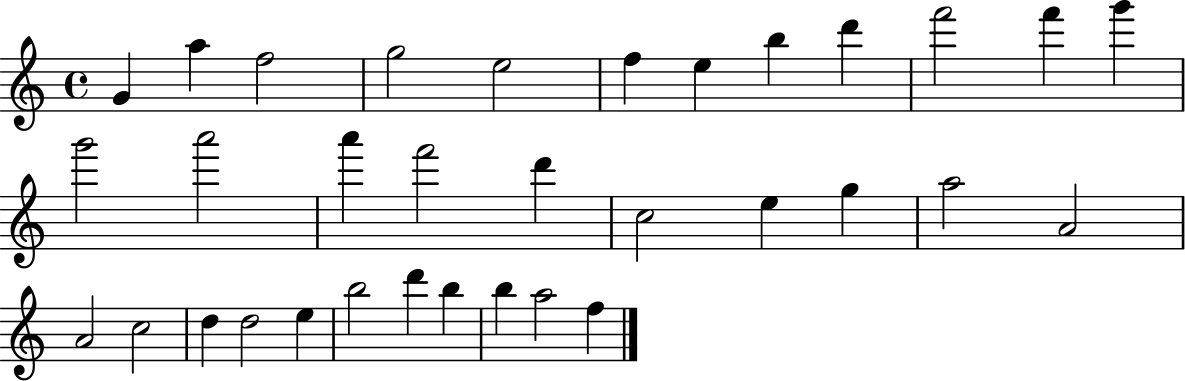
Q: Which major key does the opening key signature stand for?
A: C major